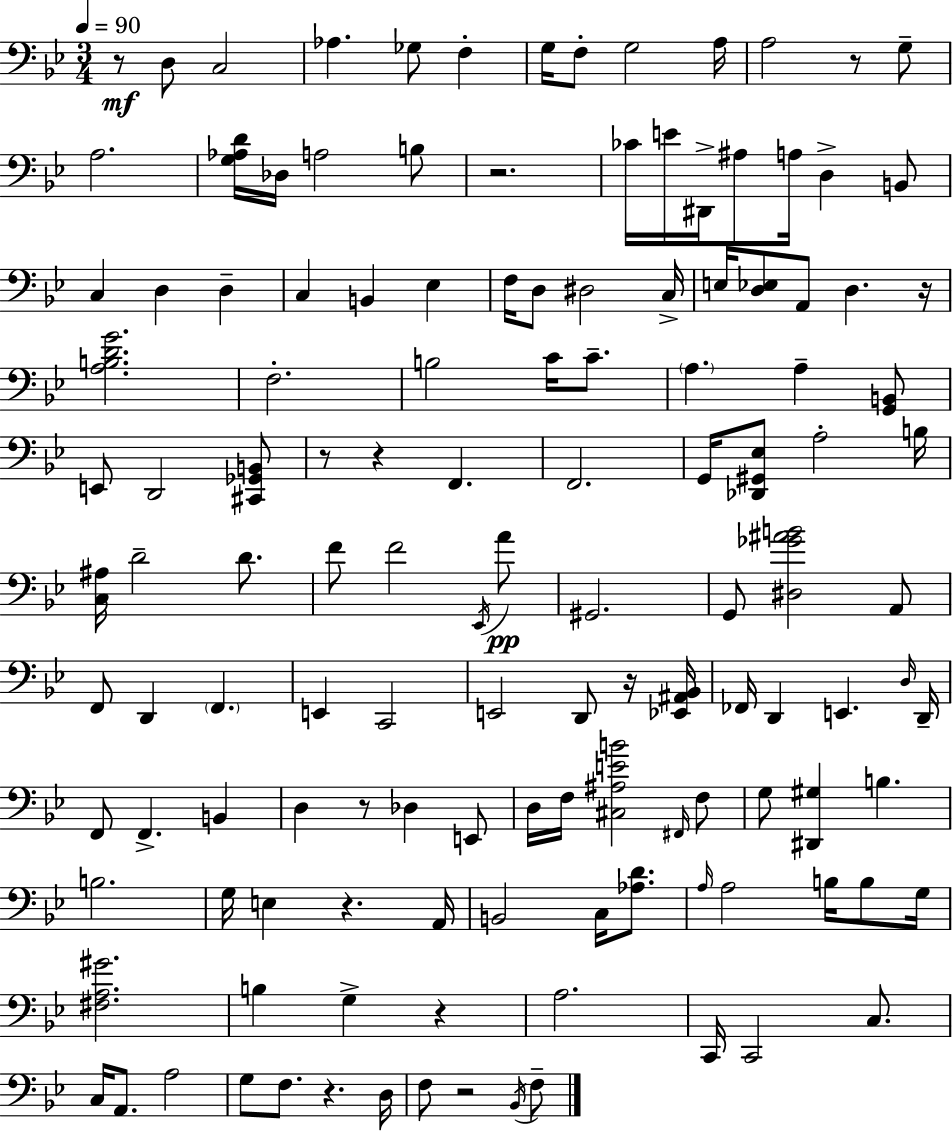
R/e D3/e C3/h Ab3/q. Gb3/e F3/q G3/s F3/e G3/h A3/s A3/h R/e G3/e A3/h. [G3,Ab3,D4]/s Db3/s A3/h B3/e R/h. Cb4/s E4/s D#2/s A#3/e A3/s D3/q B2/e C3/q D3/q D3/q C3/q B2/q Eb3/q F3/s D3/e D#3/h C3/s E3/s [D3,Eb3]/e A2/e D3/q. R/s [A3,B3,D4,G4]/h. F3/h. B3/h C4/s C4/e. A3/q. A3/q [G2,B2]/e E2/e D2/h [C#2,Gb2,B2]/e R/e R/q F2/q. F2/h. G2/s [Db2,G#2,Eb3]/e A3/h B3/s [C3,A#3]/s D4/h D4/e. F4/e F4/h {Eb2/s} A4/e G#2/h. G2/e [D#3,Gb4,A#4,B4]/h A2/e F2/e D2/q F2/q. E2/q C2/h E2/h D2/e R/s [Eb2,A#2,Bb2]/s Fb2/s D2/q E2/q. {D3/s} D2/s F2/e F2/q. B2/q D3/q R/e Db3/q E2/e D3/s F3/s [C#3,A#3,E4,B4]/h {F#2/s} F3/e G3/e [D#2,G#3]/q B3/q. B3/h. G3/s E3/q R/q. A2/s B2/h C3/s [Ab3,D4]/e. {A3/s} A3/h B3/s B3/e G3/s [F#3,A3,G#4]/h. B3/q G3/q R/q A3/h. C2/s C2/h C3/e. C3/s A2/e. A3/h G3/e F3/e. R/q. D3/s F3/e R/h {Bb2/s} F3/e